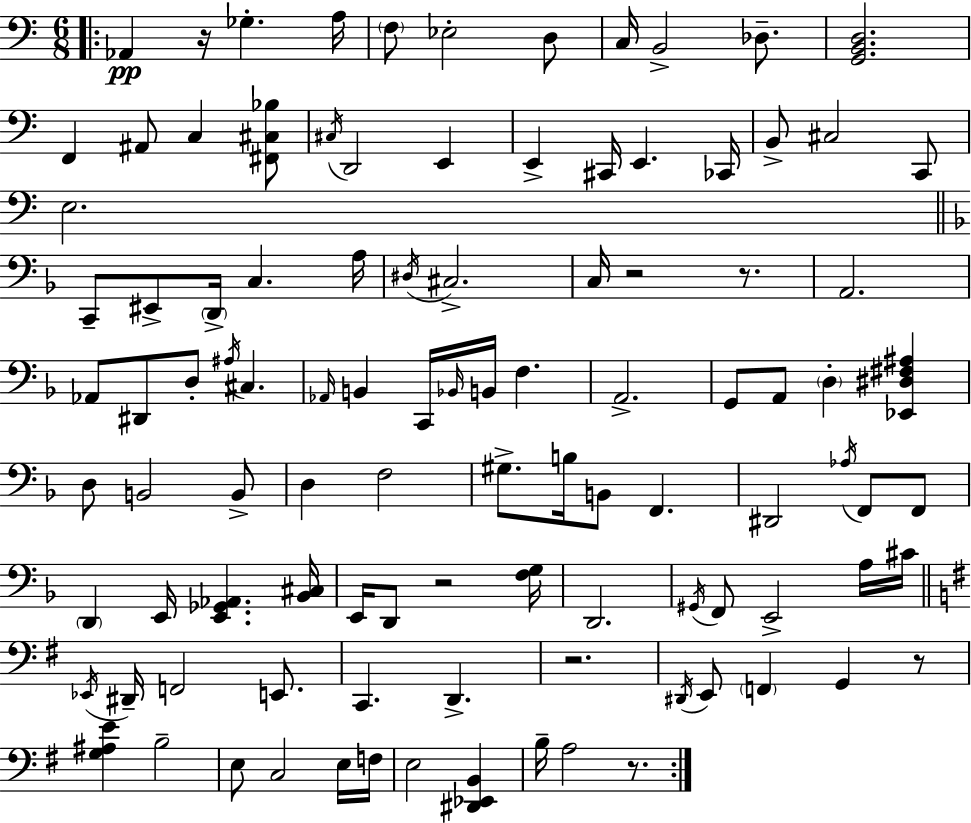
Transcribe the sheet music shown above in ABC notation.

X:1
T:
M:6/8
L:1/8
K:Am clef=bass
|: !pp!_A,,2 z/2 ._G,3 =A,/2 | F, ._E,4 D, | C,/2 !accent!B,,4 !tenuto!_D,3/2 | [G,,B,,D,]6 |
F,,2 ^A,, C,2 [^F,,^C,_B,] | {/^C,/2} D,,4 E,,2 | !accent!E,,2 ^C,,/2 E,,3 _C,,/2 | !accent!B,, ^C,4 =C,, |
E,6 ||
K:F clef=bass
!tenuto!C,, !accent!^E,, !accent!D,,/2 C,3 A,/2 | {/^D,/2} !accent!^C,6 | C,/2 z4 z3/2 | A,,6 |
_A,, ^D,, .=D, {/^A,/2} ^C,3 | {_A,,/2} =B,,2 C,,/2 {_B,,/2} =B,,/2 F,3 | !accent!A,,6 | G,, A,, .D,2 [_E,,^D,^F,^A,]2 |
D, =B,,4 !accent!=B,, | D,2 F,4 | !accent!^G,3/2 =B,/2 =B,, F,,3 | ^D,,4 {/_A,/2} F,, F,, |
D,,2 E,,/2 [E,,_G,,_A,,]3 [B,,^C,]/2 | E,,/2 D,, z4 [F,G,]/2 | D,,6 | {/^G,,/2} F,, !accent!E,,4 A,/2 ^C/2 ||
K:G clef=bass
{/_E,,/2} !tenuto!^D,,/2 =F,,4 =E,,3/2 | C,,3 !accent!D,,3 | z6 | {/^D,,/2} E,, =F,,2 G,,2 z |
[G,^A,E]2 !tenuto!B,4 | E, C,4 E,/2 =F,/2 | E,4 [^D,,_E,,B,,]2 | !tenuto!B,/2 A,4 z3/2 :|